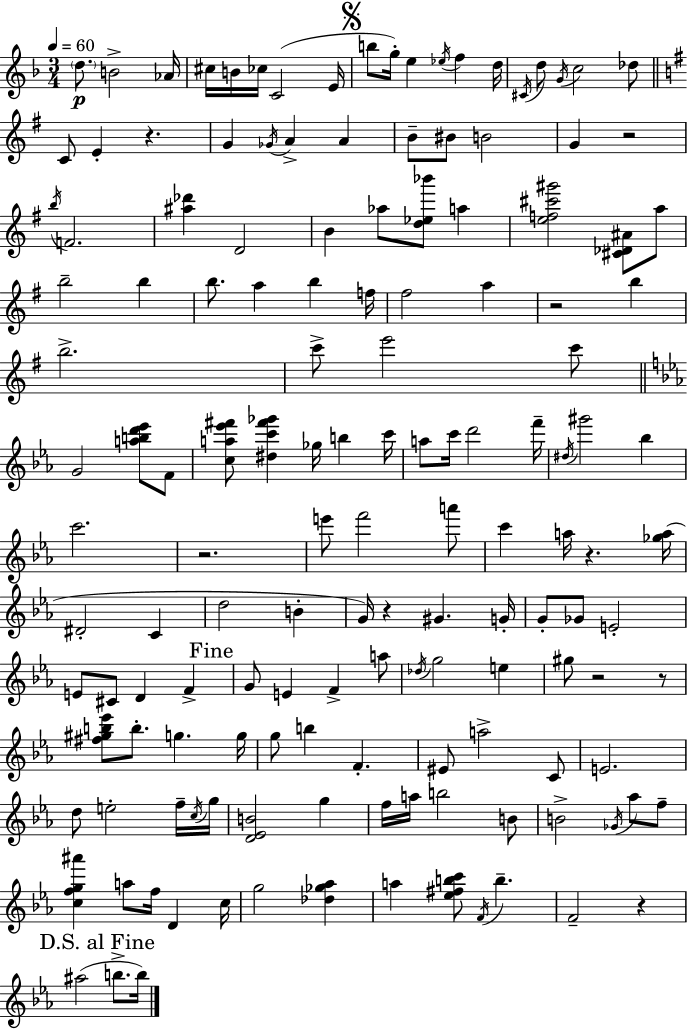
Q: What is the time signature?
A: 3/4